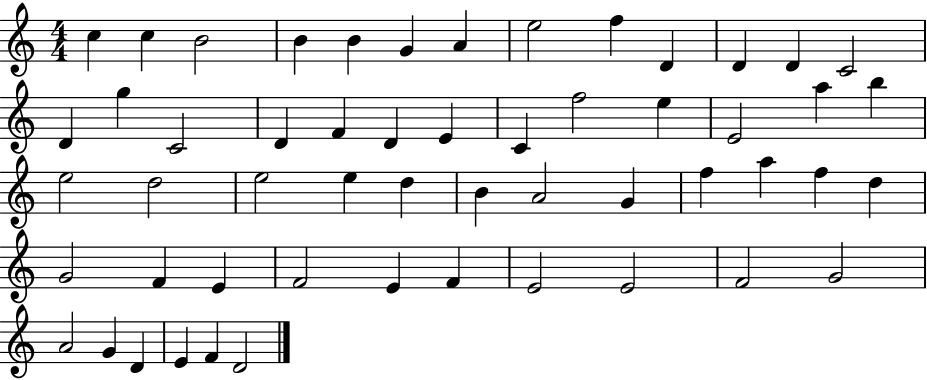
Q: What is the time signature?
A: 4/4